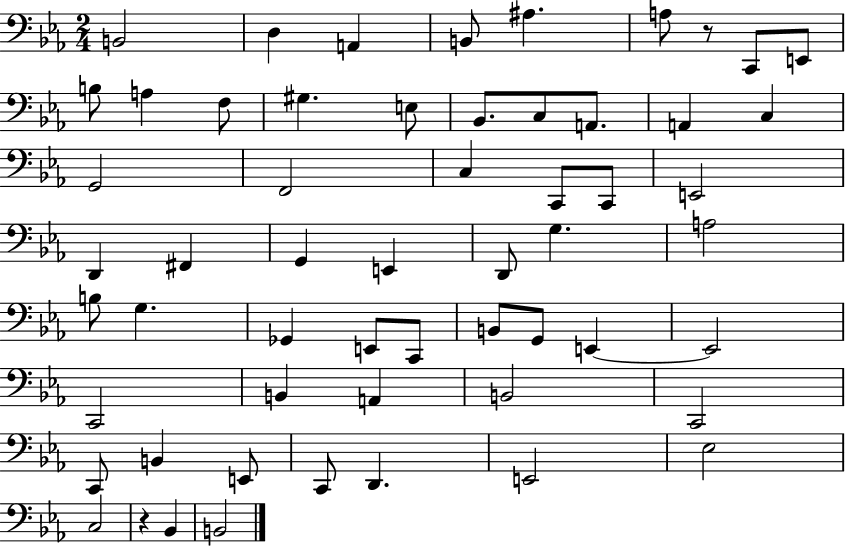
B2/h D3/q A2/q B2/e A#3/q. A3/e R/e C2/e E2/e B3/e A3/q F3/e G#3/q. E3/e Bb2/e. C3/e A2/e. A2/q C3/q G2/h F2/h C3/q C2/e C2/e E2/h D2/q F#2/q G2/q E2/q D2/e G3/q. A3/h B3/e G3/q. Gb2/q E2/e C2/e B2/e G2/e E2/q E2/h C2/h B2/q A2/q B2/h C2/h C2/e B2/q E2/e C2/e D2/q. E2/h Eb3/h C3/h R/q Bb2/q B2/h